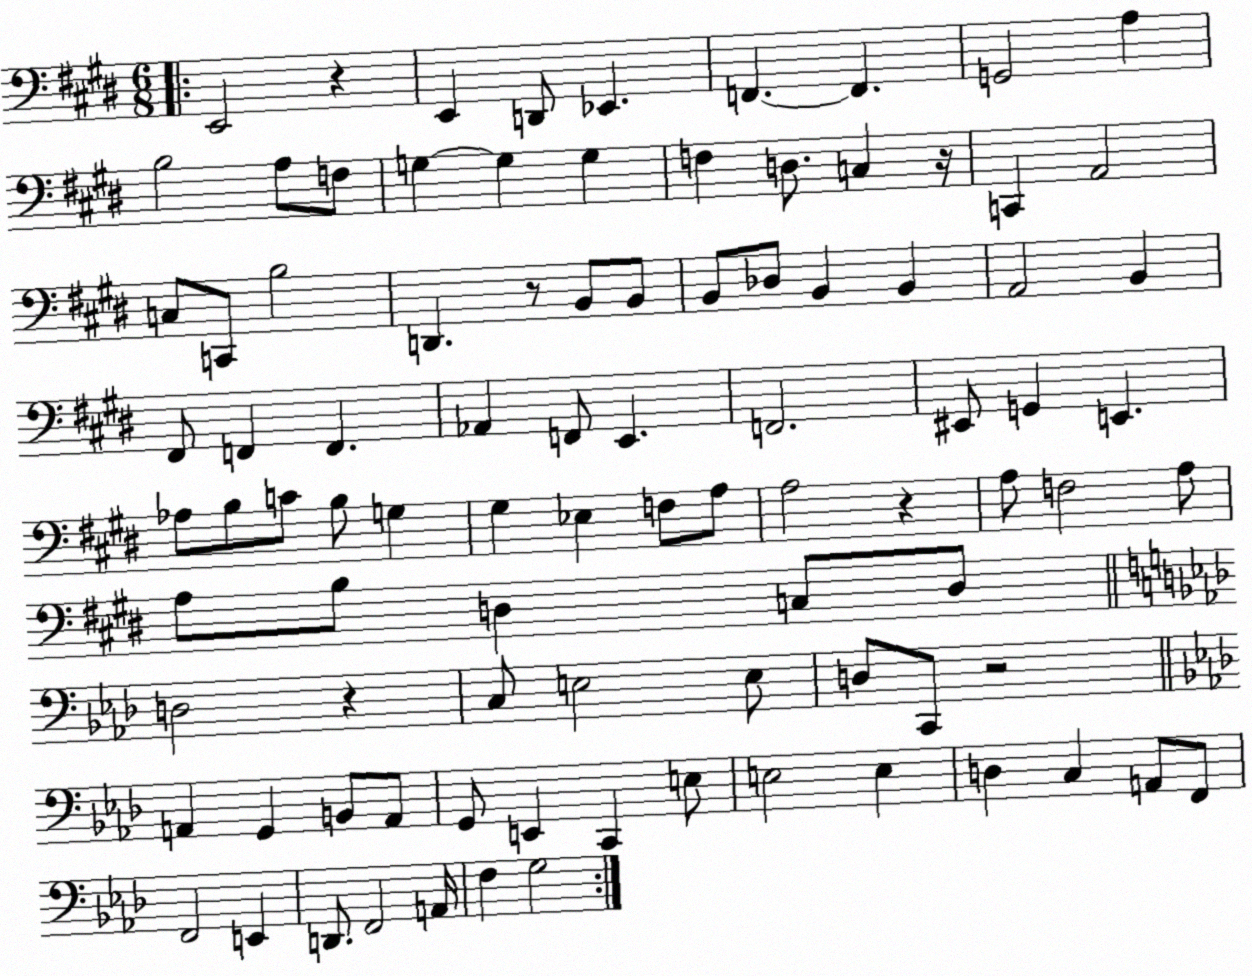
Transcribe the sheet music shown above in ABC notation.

X:1
T:
M:6/8
L:1/8
K:E clef=bass
|: E,,4 z2 | E,,2 =D,, _E,,3 | =F,,3- =F,,3 | =G,,4 A,2 |
B,4 A, =F, | =G,2- =G,2 =G,2 | =F,2 =D,3/2 =C,2 z/2 | =C,,2 A,,4 |
=C, =C,, B,4 | =D,,3 z B,, B,, | B,, _D, B,,2 B,,2 | A,,4 B,,2 |
F,, =F,,2 =F,,3 | _A,,2 =F,, E,,3 | =F,,6 | ^E,, =G,,2 =E,,3 |
_A, B, =C B, =G,2 | G,2 _E,2 =F, A, | A,4 z2 | A, =F,4 A, |
A, B, =D,2 =C, =D, ||
K:Ab clef=bass
=D,4 z2 | C, =E,4 =E, | =D, C,, z4 ||
K:Ab clef=bass
=A,,2 G,,2 =B,, =A,, | G,, =E,,2 C,,2 =E, | =E,4 =E,2 | =D,2 C,2 =A,, F,, |
F,,4 =E,,2 | =D,,3/2 F,,4 =A,,/2 | F,2 G,4 :|